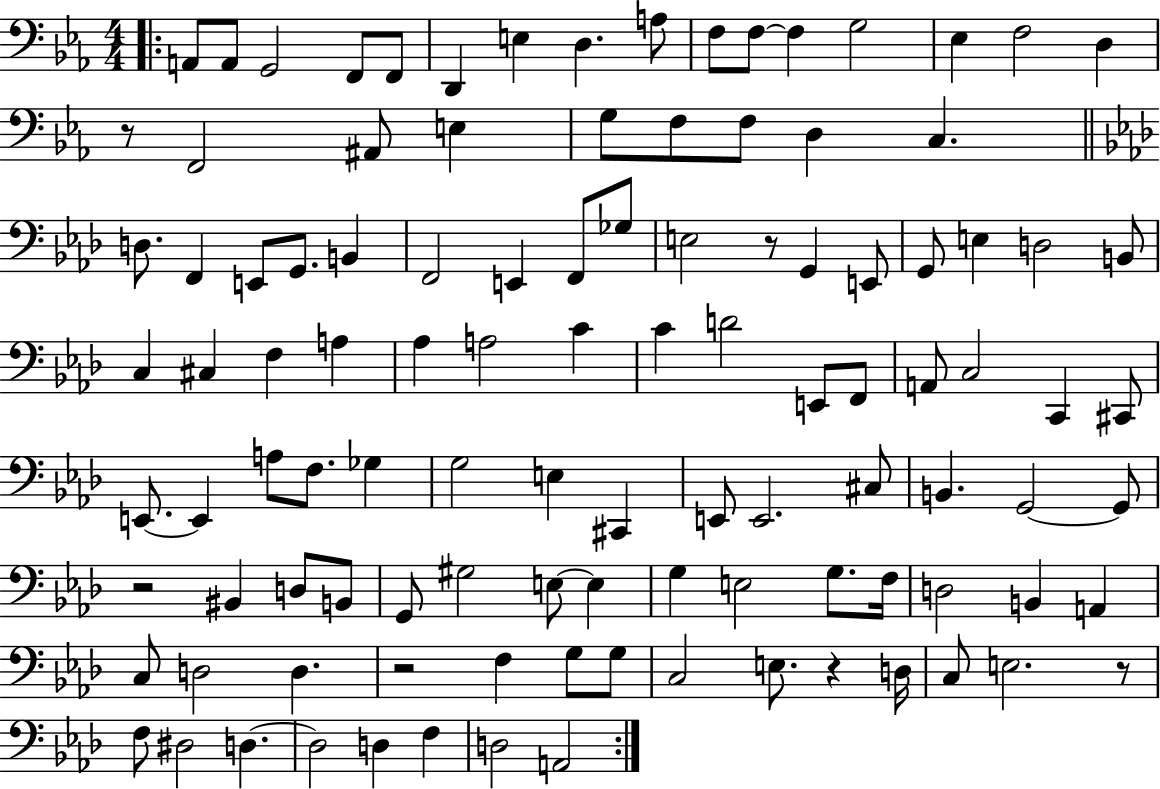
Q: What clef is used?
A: bass